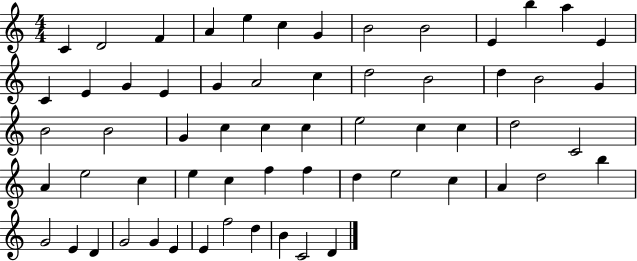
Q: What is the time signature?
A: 4/4